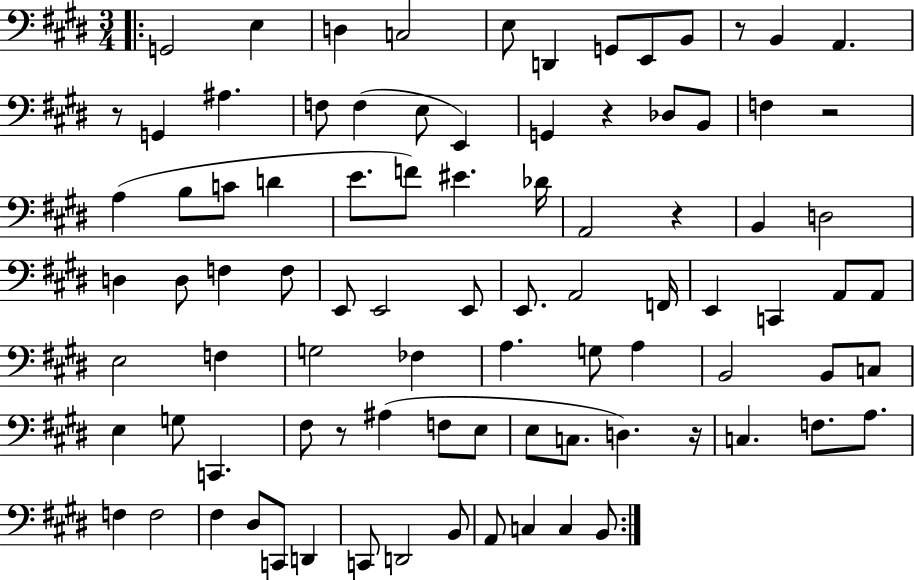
{
  \clef bass
  \numericTimeSignature
  \time 3/4
  \key e \major
  \repeat volta 2 { \bar ".|:" g,2 e4 | d4 c2 | e8 d,4 g,8 e,8 b,8 | r8 b,4 a,4. | \break r8 g,4 ais4. | f8 f4( e8 e,4) | g,4 r4 des8 b,8 | f4 r2 | \break a4( b8 c'8 d'4 | e'8. f'8) eis'4. des'16 | a,2 r4 | b,4 d2 | \break d4 d8 f4 f8 | e,8 e,2 e,8 | e,8. a,2 f,16 | e,4 c,4 a,8 a,8 | \break e2 f4 | g2 fes4 | a4. g8 a4 | b,2 b,8 c8 | \break e4 g8 c,4. | fis8 r8 ais4( f8 e8 | e8 c8. d4.) r16 | c4. f8. a8. | \break f4 f2 | fis4 dis8 c,8 d,4 | c,8 d,2 b,8 | a,8 c4 c4 b,8 | \break }
}